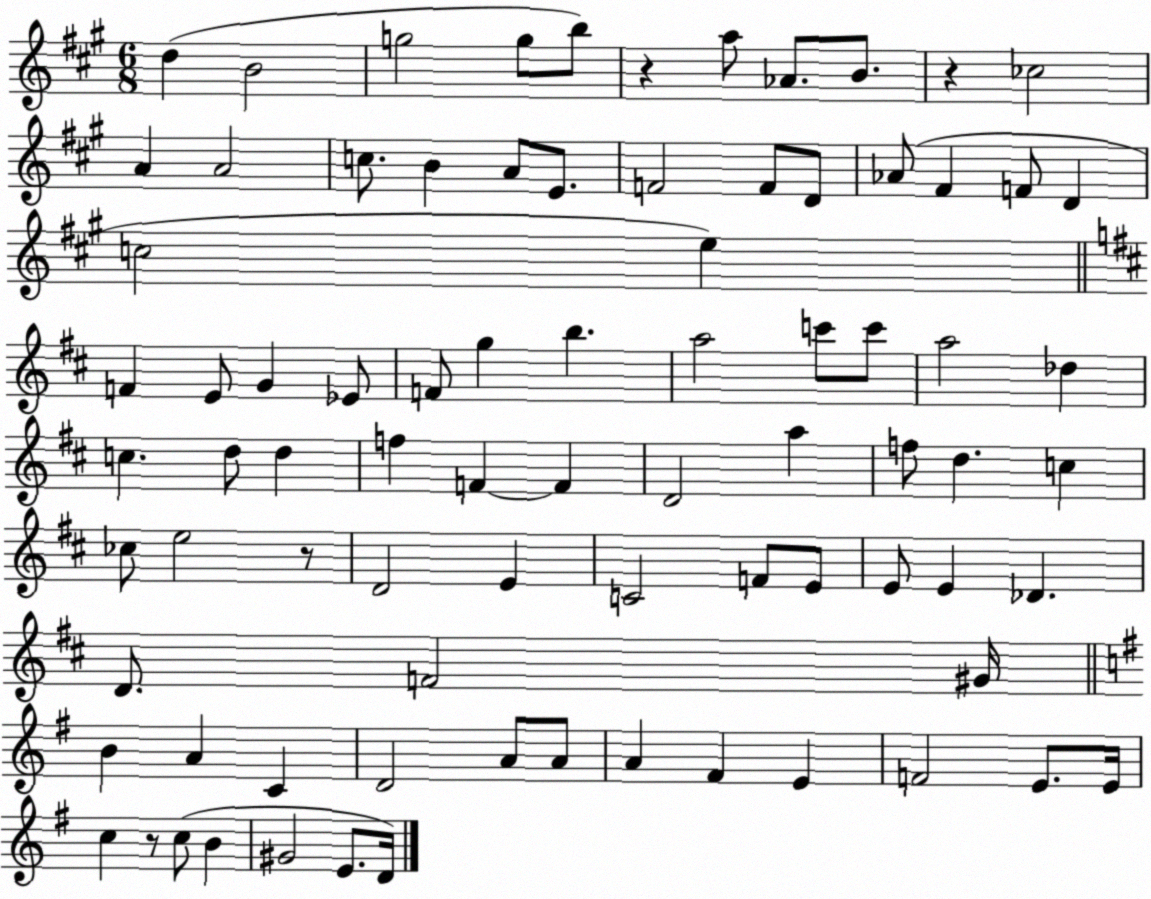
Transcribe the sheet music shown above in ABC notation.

X:1
T:
M:6/8
L:1/8
K:A
(d2 B4 | =g4 =g b) | z2 a _A3/2 B3/2 | z2 _c4 |
A2 A4 | =c3/2 B2 A E3/2 | =F4 =F D | (_A F2 =F D2 |
=c4 e2) ||
K:D
=F2 E G2 _E | =F g2 b3 | a4 =c' =c' | a4 _d2 |
=c3 d d2 | =f2 =F2- =F2 | D4 a2 | =f d3 =c2 |
_c e4 z | D4 E2 | =C4 =F E | E E2 _D3 |
D3/2 =F4 ^G/2 ||
K:Em
B2 A2 C2 | D4 A A | A2 F2 E2 | =F4 E3/2 E/2 |
c2 z (c B2 | ^G4 E3/2 D/2) |]